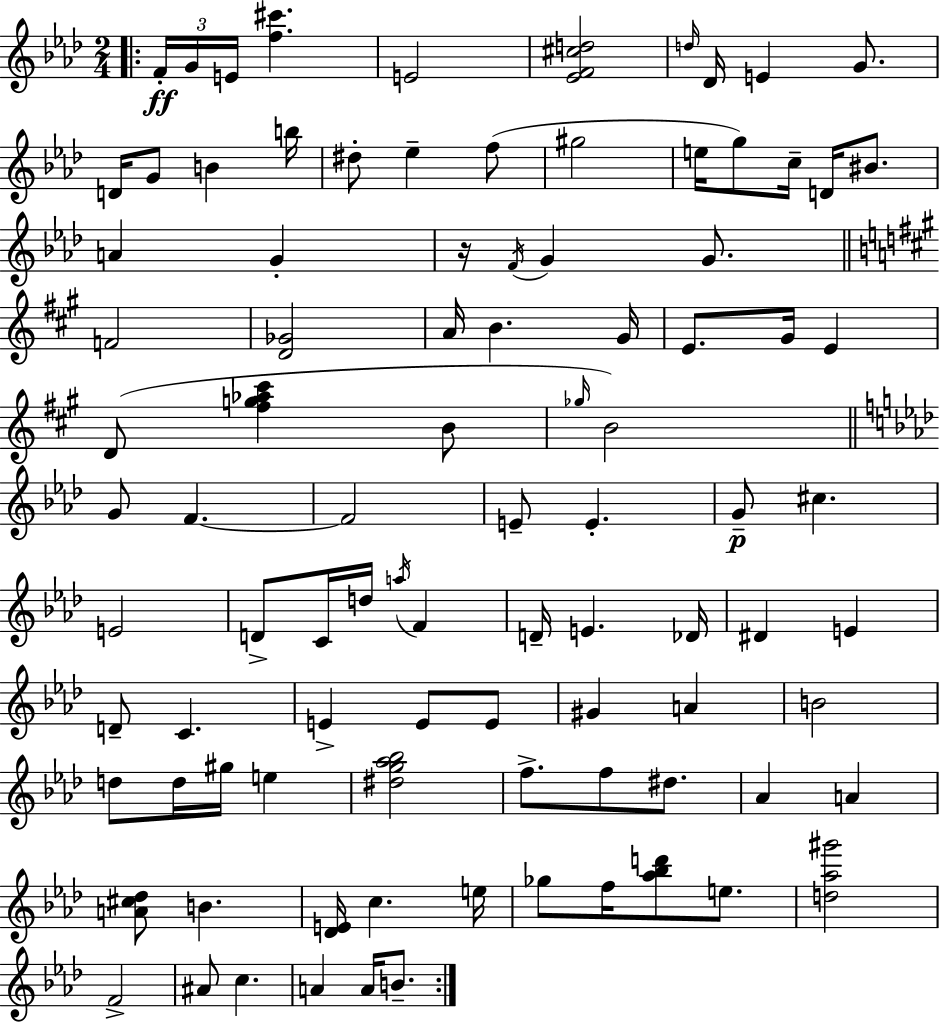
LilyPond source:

{
  \clef treble
  \numericTimeSignature
  \time 2/4
  \key f \minor
  \repeat volta 2 { \bar ".|:" \tuplet 3/2 { f'16-.\ff g'16 e'16 } <f'' cis'''>4. | e'2 | <ees' f' cis'' d''>2 | \grace { d''16 } des'16 e'4 g'8. | \break d'16 g'8 b'4 b''16 | dis''8-. ees''4-- f''8( | gis''2 | e''16 g''8) c''16-- d'16 bis'8. | \break a'4 g'4-. | r16 \acciaccatura { f'16 } g'4 g'8. | \bar "||" \break \key a \major f'2 | <d' ges'>2 | a'16 b'4. gis'16 | e'8. gis'16 e'4 | \break d'8( <fis'' g'' aes'' cis'''>4 b'8 | \grace { ges''16 }) b'2 | \bar "||" \break \key f \minor g'8 f'4.~ | f'2 | e'8-- e'4.-. | g'8--\p cis''4. | \break e'2 | d'8-> c'16 d''16 \acciaccatura { a''16 } f'4 | d'16-- e'4. des'16 | dis'4 e'4 | \break d'8-- c'4. | e'4-> e'8 e'8 | gis'4 a'4 | b'2 | \break d''8 d''16 gis''16 e''4 | <dis'' g'' aes'' bes''>2 | f''8.-> f''8 dis''8. | aes'4 a'4 | \break <a' cis'' des''>8 b'4. | <des' e'>16 c''4. e''16 | ges''8 f''16 <aes'' bes'' d'''>8 e''8. | <d'' aes'' gis'''>2 | \break f'2-> | ais'8 c''4. | a'4 a'16 b'8.-- | }
}